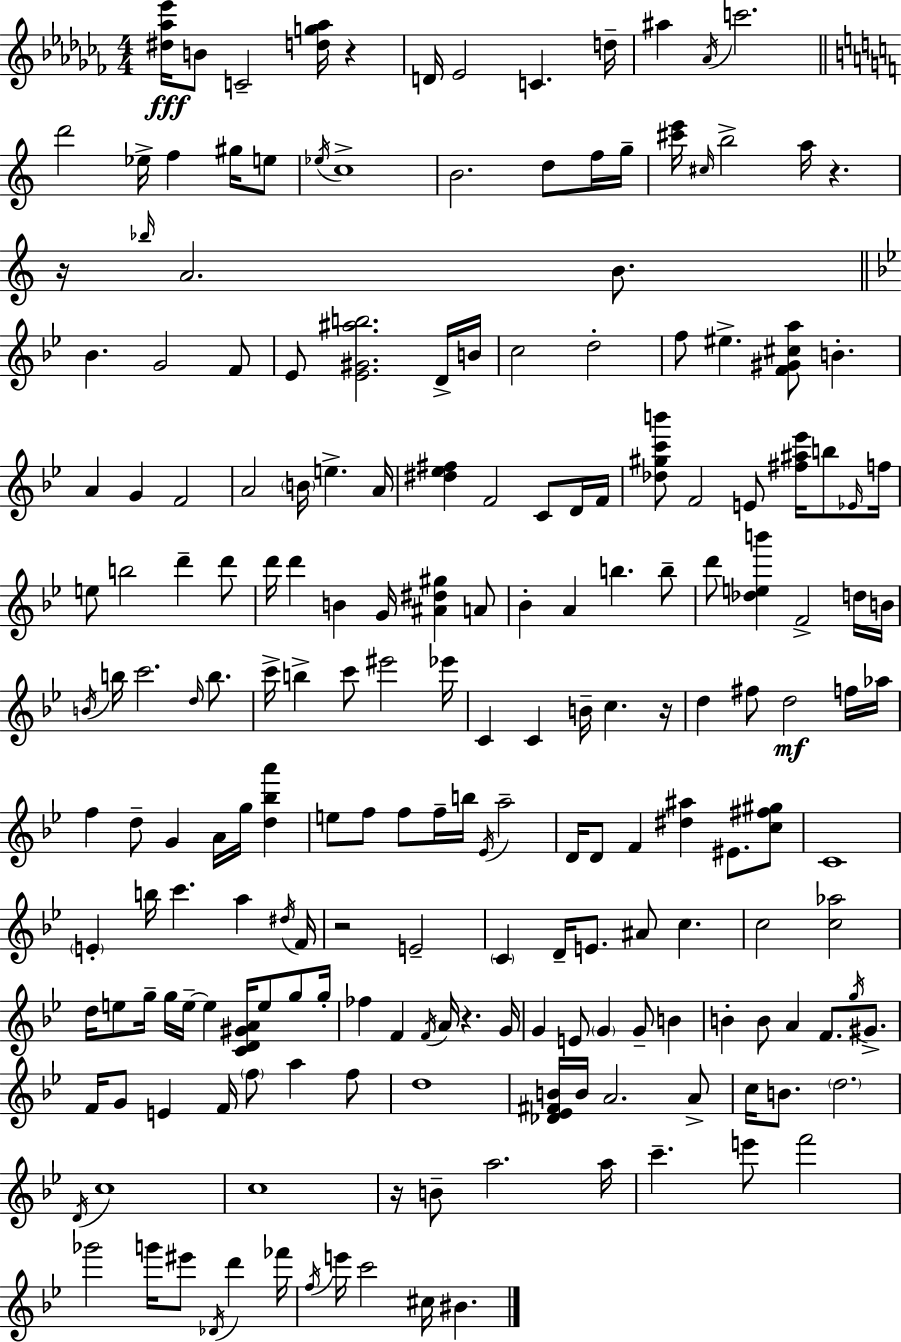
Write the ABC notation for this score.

X:1
T:
M:4/4
L:1/8
K:Abm
!fff![^dae']/2 =B !tenuto!=C4 [=d=ga]/2 z2 | =D/2 E4 =C3 !tenuto!=d/2 | ^a2 {/_A/2} =c'6 ||
K:C
d'4 !accent!_e/2 f2 ^g/2 =e | {/_e/2} !accent!c8 | B6 d f/2 !tenuto!g/2 | [^c'e']/2 {^c/2} !accent!b4 a/2 z3 |
z/2 {_b/2} A6 =B3/2 ||
K:Bb
B3 G4 F | E [E^G^a=b]6 !accent!D/2 =B/2 | c4 .d4 | f !accent!^e3 [F^G^ca] .=B3 |
A2 G2 F4 | A4 =B/2 !accent!=e3 A/2 | [^de^f]2 =F4 C =D/2 =F/2 | [_d^gc'=b'] F4 =E [^f^a_e']/2 =b {_E/2} =f/2 |
=e =b4 !tenuto!d'2 d' | d'/2 d'2 =B2 G/2 [^A^d^g]2 =A | .B2 A2 =b3 !tenuto!=b | d' [_d=e=b']2 !accent!F4 =d/2 =B/2 |
{/=B/2} =b/2 c'6 {d/2} =b3/2 | !accent!c'/2 !accent!=b2 c' ^e'4 _e'/2 | C2 C2 !tenuto!=B/2 c3 z/2 | d2 ^f !mf!d4 =f/2 _a/2 |
f2 !tenuto!d G2 A/2 g/2 [dba']2 | =e f f !tenuto!f/2 =b/2 {/_E/2} !tenuto!a4 | D/2 D F2 [^d^a]2 ^E3/2 [c^f^g] | C8 |
.=E2 =b/2 c'3 a2 {/^d/2} F/2 | z4 !tenuto!=E4 | C2 !tenuto!D/2 =E3/2 ^A c3 | c4 [c_a]4 |
d/2 =e !tenuto!g/2 g/2 !tenuto!=e/2- =e2 [CD^GA]/2 =e =g .=g/2 | _f2 =F2 {/=F/2} A/2 z3 G/2 | G2 =E G2 !tenuto!G =B2 | .=B2 =B A2 F3/2 {/g/2} !accent!^G3/2 |
F/2 G =E2 F/2 f a2 f | d8 | [_DE^F=B]/2 =B/2 A6 !accent!A | c/2 =B3/2 d6 |
{/D/2} c8 | c8 | z/2 !tenuto!=B a6 a/2 | !tenuto!c'3 =e' f'4 |
_g'4 =g'/2 ^e' {/_D/2} =d'2 _f'/2 | {/f/2} =e'/2 c'4 ^c/2 ^B3 |]